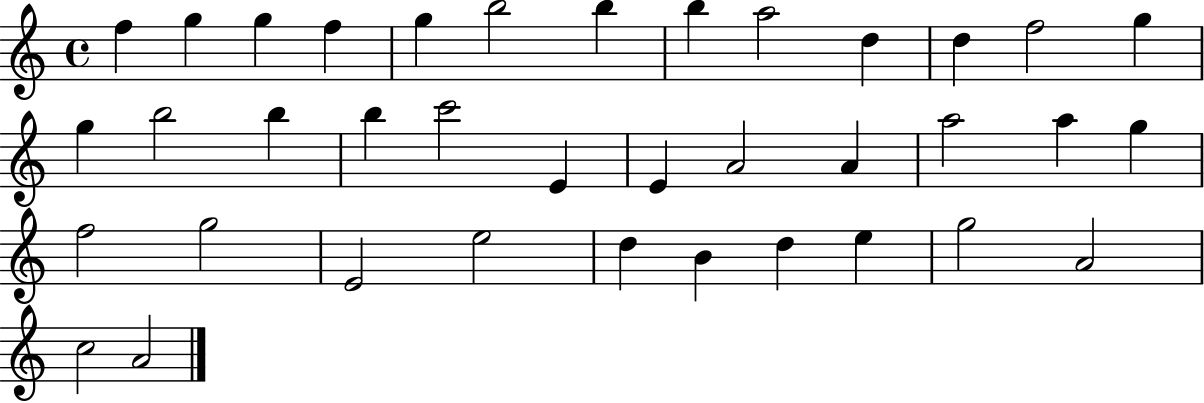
F5/q G5/q G5/q F5/q G5/q B5/h B5/q B5/q A5/h D5/q D5/q F5/h G5/q G5/q B5/h B5/q B5/q C6/h E4/q E4/q A4/h A4/q A5/h A5/q G5/q F5/h G5/h E4/h E5/h D5/q B4/q D5/q E5/q G5/h A4/h C5/h A4/h